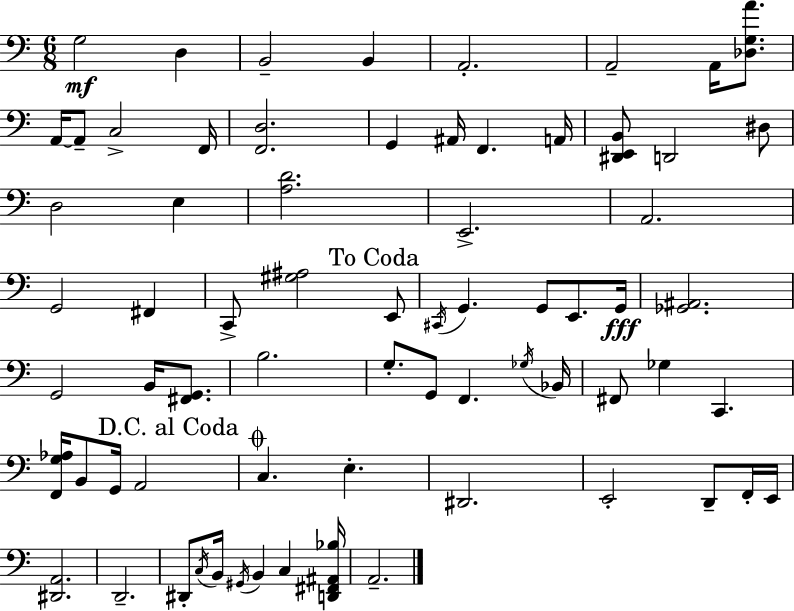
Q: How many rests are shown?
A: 0